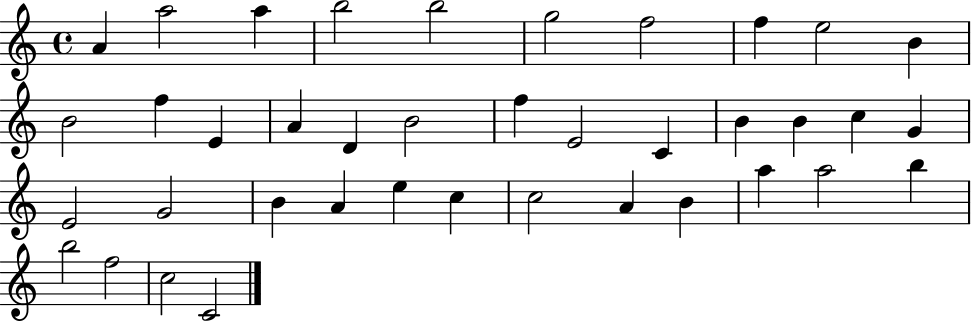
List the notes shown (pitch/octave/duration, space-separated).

A4/q A5/h A5/q B5/h B5/h G5/h F5/h F5/q E5/h B4/q B4/h F5/q E4/q A4/q D4/q B4/h F5/q E4/h C4/q B4/q B4/q C5/q G4/q E4/h G4/h B4/q A4/q E5/q C5/q C5/h A4/q B4/q A5/q A5/h B5/q B5/h F5/h C5/h C4/h